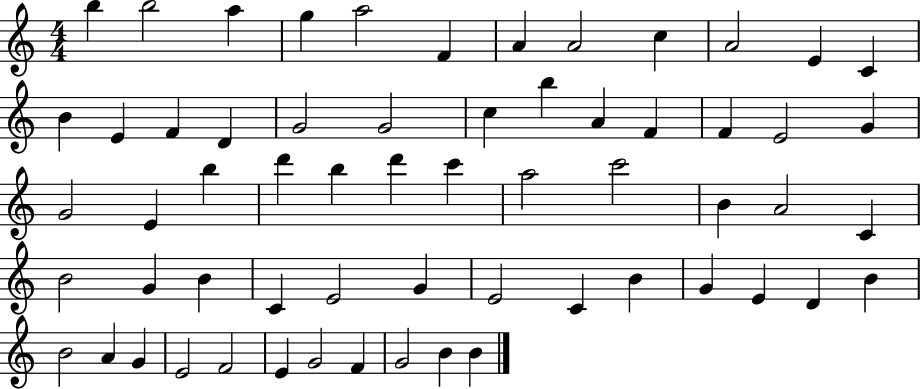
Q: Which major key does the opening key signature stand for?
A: C major